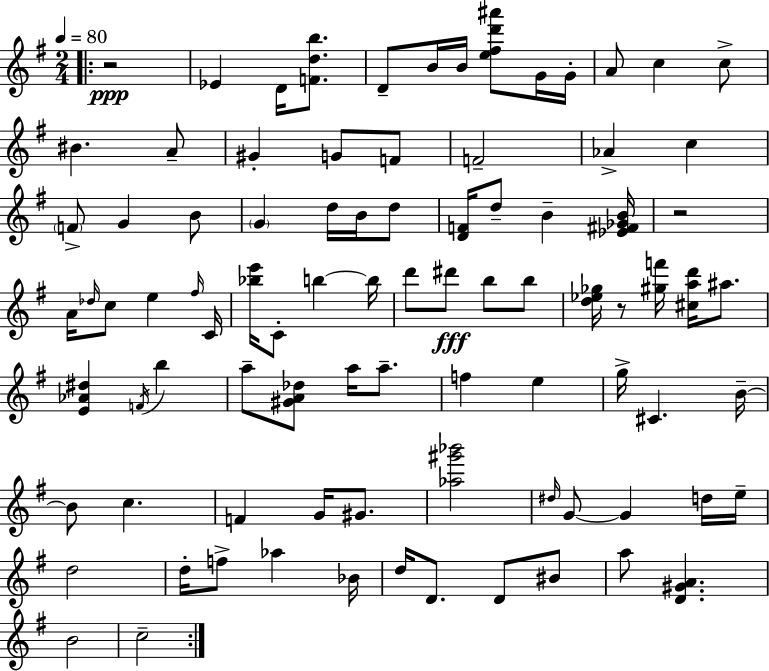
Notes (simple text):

R/h Eb4/q D4/s [F4,D5,B5]/e. D4/e B4/s B4/s [E5,F#5,D6,A#6]/e G4/s G4/s A4/e C5/q C5/e B#4/q. A4/e G#4/q G4/e F4/e F4/h Ab4/q C5/q F4/e G4/q B4/e G4/q D5/s B4/s D5/e [D4,F4]/s D5/e B4/q [Eb4,F#4,Gb4,B4]/s R/h A4/s {Db5/s} C5/e E5/q {F#5/s} C4/s [Bb5,E6]/s C4/e B5/q B5/s D6/e D#6/e B5/e B5/e [D5,Eb5,Gb5]/s R/e [G#5,F6]/s [C#5,A5,D6]/s A#5/e. [E4,Ab4,D#5]/q {F4/s} B5/q A5/e [G#4,A4,Db5]/e A5/s A5/e. F5/q E5/q G5/s C#4/q. B4/s B4/e C5/q. F4/q G4/s G#4/e. [Ab5,G#6,Bb6]/h {D#5/s} G4/e G4/q D5/s E5/s D5/h D5/s F5/e Ab5/q Bb4/s D5/s D4/e. D4/e B#4/e A5/e [D4,G#4,A4]/q. B4/h C5/h